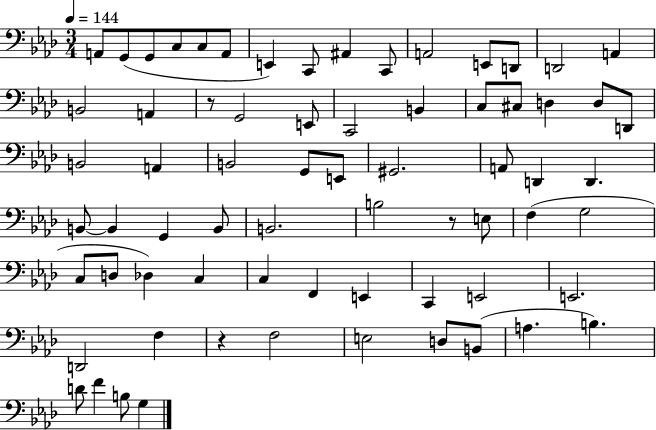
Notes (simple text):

A2/e G2/e G2/e C3/e C3/e A2/e E2/q C2/e A#2/q C2/e A2/h E2/e D2/e D2/h A2/q B2/h A2/q R/e G2/h E2/e C2/h B2/q C3/e C#3/e D3/q D3/e D2/e B2/h A2/q B2/h G2/e E2/e G#2/h. A2/e D2/q D2/q. B2/e B2/q G2/q B2/e B2/h. B3/h R/e E3/e F3/q G3/h C3/e D3/e Db3/q C3/q C3/q F2/q E2/q C2/q E2/h E2/h. D2/h F3/q R/q F3/h E3/h D3/e B2/e A3/q. B3/q. D4/e F4/q B3/e G3/q